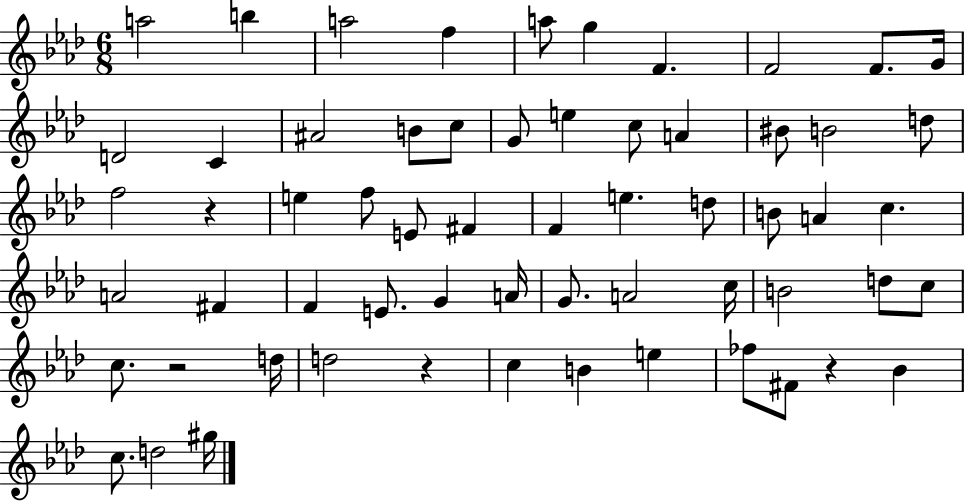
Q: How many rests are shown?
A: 4